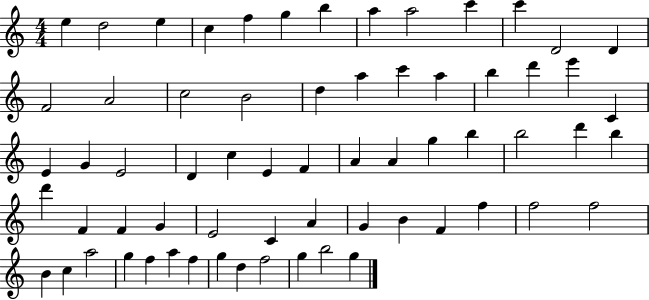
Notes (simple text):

E5/q D5/h E5/q C5/q F5/q G5/q B5/q A5/q A5/h C6/q C6/q D4/h D4/q F4/h A4/h C5/h B4/h D5/q A5/q C6/q A5/q B5/q D6/q E6/q C4/q E4/q G4/q E4/h D4/q C5/q E4/q F4/q A4/q A4/q G5/q B5/q B5/h D6/q B5/q D6/q F4/q F4/q G4/q E4/h C4/q A4/q G4/q B4/q F4/q F5/q F5/h F5/h B4/q C5/q A5/h G5/q F5/q A5/q F5/q G5/q D5/q F5/h G5/q B5/h G5/q